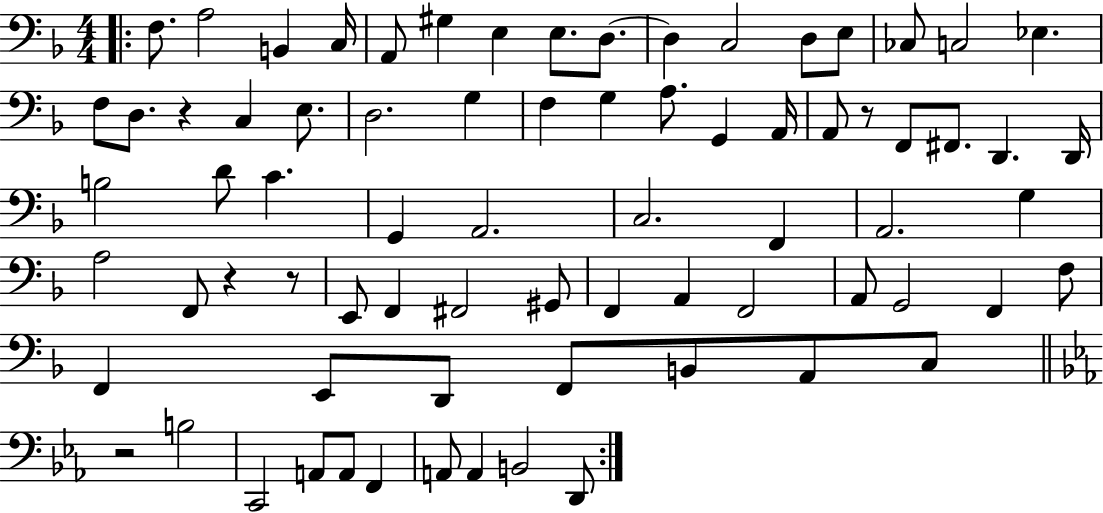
{
  \clef bass
  \numericTimeSignature
  \time 4/4
  \key f \major
  \repeat volta 2 { \bar ".|:" f8. a2 b,4 c16 | a,8 gis4 e4 e8. d8.~ | d4 c2 d8 e8 | ces8 c2 ees4. | \break f8 d8. r4 c4 e8. | d2. g4 | f4 g4 a8. g,4 a,16 | a,8 r8 f,8 fis,8. d,4. d,16 | \break b2 d'8 c'4. | g,4 a,2. | c2. f,4 | a,2. g4 | \break a2 f,8 r4 r8 | e,8 f,4 fis,2 gis,8 | f,4 a,4 f,2 | a,8 g,2 f,4 f8 | \break f,4 e,8 d,8 f,8 b,8 a,8 c8 | \bar "||" \break \key ees \major r2 b2 | c,2 a,8 a,8 f,4 | a,8 a,4 b,2 d,8 | }
}